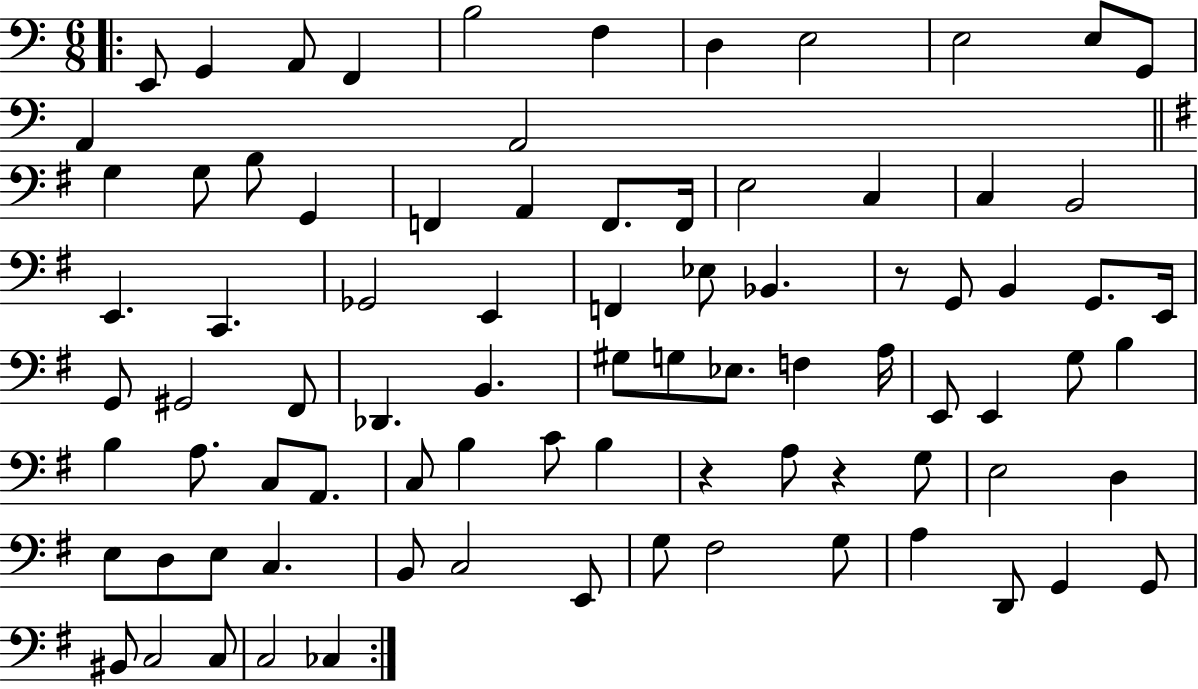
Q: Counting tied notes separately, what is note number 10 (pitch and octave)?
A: E3